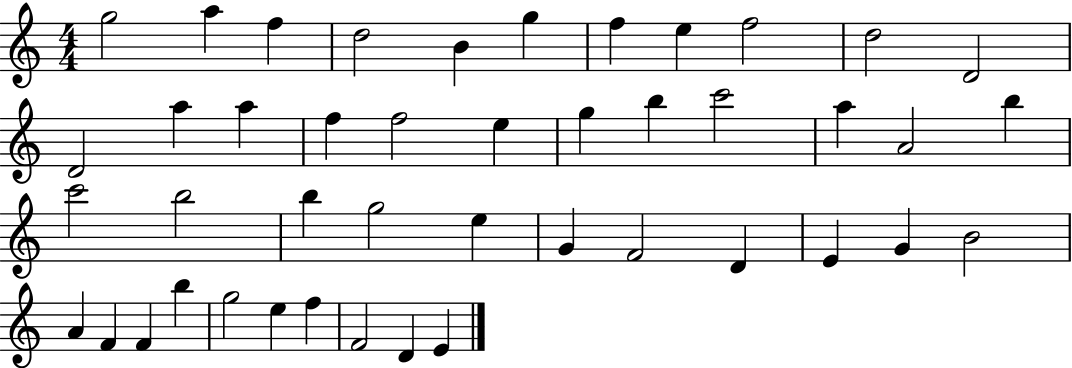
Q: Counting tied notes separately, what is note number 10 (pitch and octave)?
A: D5